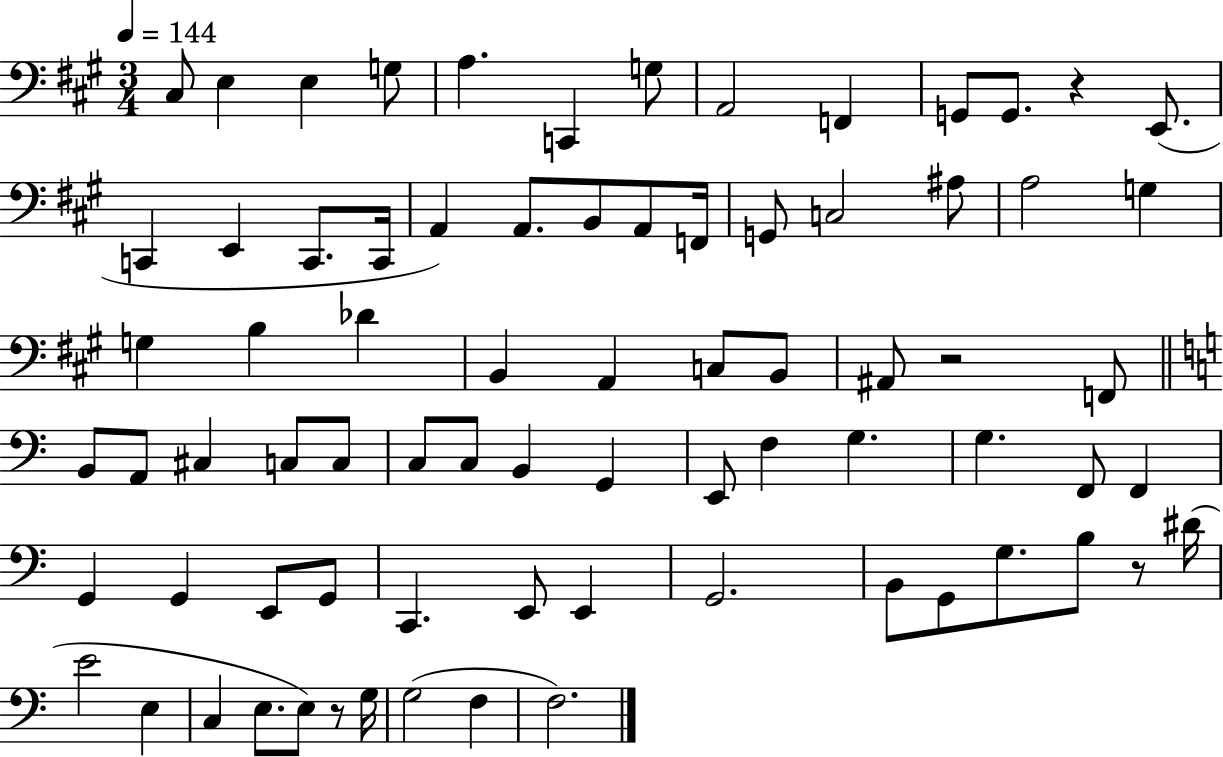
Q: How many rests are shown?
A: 4